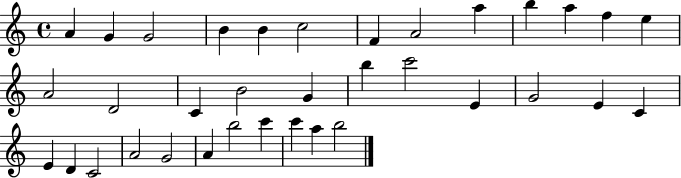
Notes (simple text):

A4/q G4/q G4/h B4/q B4/q C5/h F4/q A4/h A5/q B5/q A5/q F5/q E5/q A4/h D4/h C4/q B4/h G4/q B5/q C6/h E4/q G4/h E4/q C4/q E4/q D4/q C4/h A4/h G4/h A4/q B5/h C6/q C6/q A5/q B5/h